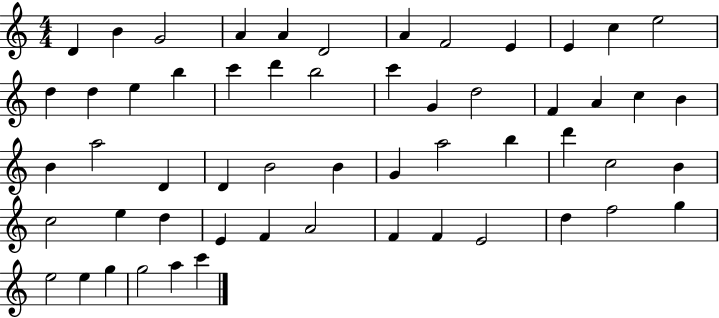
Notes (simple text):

D4/q B4/q G4/h A4/q A4/q D4/h A4/q F4/h E4/q E4/q C5/q E5/h D5/q D5/q E5/q B5/q C6/q D6/q B5/h C6/q G4/q D5/h F4/q A4/q C5/q B4/q B4/q A5/h D4/q D4/q B4/h B4/q G4/q A5/h B5/q D6/q C5/h B4/q C5/h E5/q D5/q E4/q F4/q A4/h F4/q F4/q E4/h D5/q F5/h G5/q E5/h E5/q G5/q G5/h A5/q C6/q